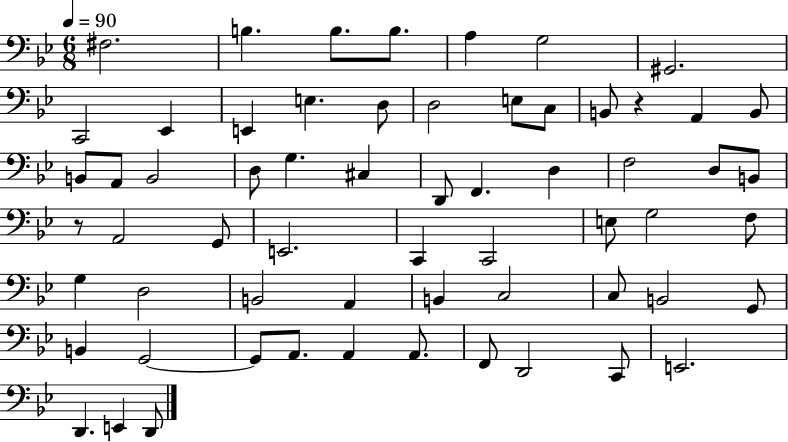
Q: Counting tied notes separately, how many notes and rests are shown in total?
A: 62